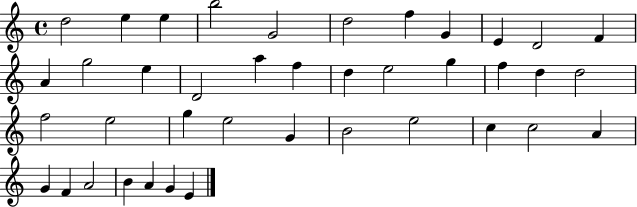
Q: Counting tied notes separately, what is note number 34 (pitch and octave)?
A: G4